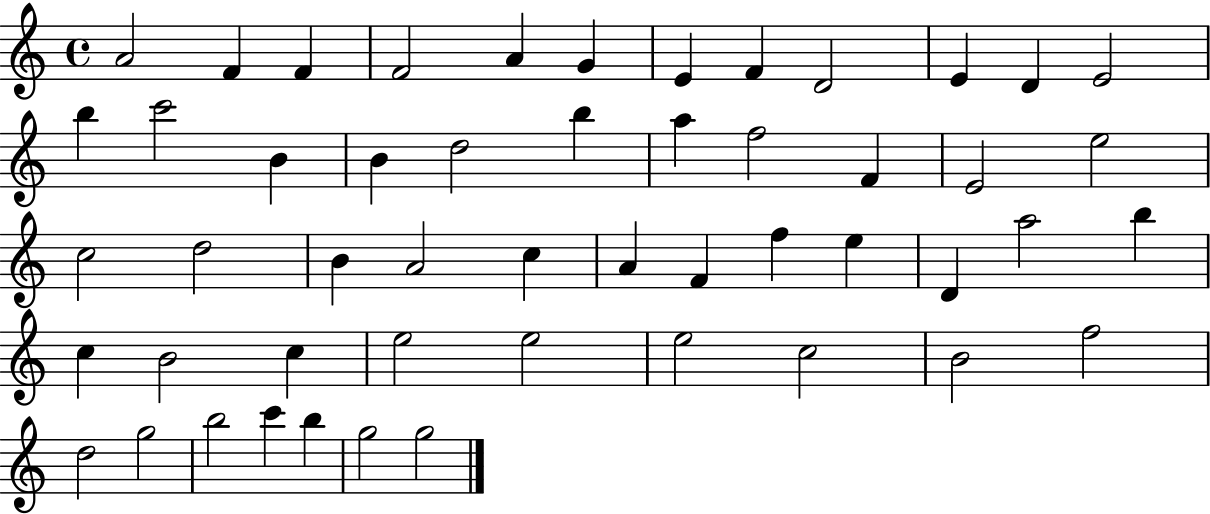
A4/h F4/q F4/q F4/h A4/q G4/q E4/q F4/q D4/h E4/q D4/q E4/h B5/q C6/h B4/q B4/q D5/h B5/q A5/q F5/h F4/q E4/h E5/h C5/h D5/h B4/q A4/h C5/q A4/q F4/q F5/q E5/q D4/q A5/h B5/q C5/q B4/h C5/q E5/h E5/h E5/h C5/h B4/h F5/h D5/h G5/h B5/h C6/q B5/q G5/h G5/h